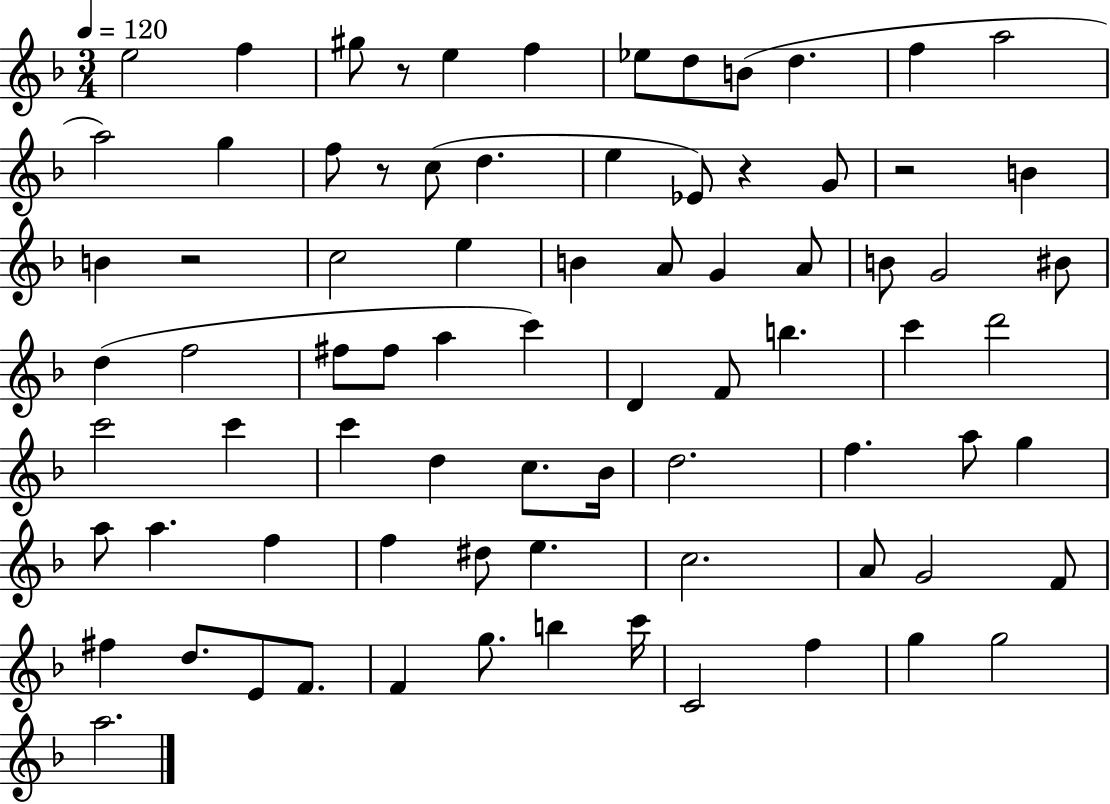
{
  \clef treble
  \numericTimeSignature
  \time 3/4
  \key f \major
  \tempo 4 = 120
  e''2 f''4 | gis''8 r8 e''4 f''4 | ees''8 d''8 b'8( d''4. | f''4 a''2 | \break a''2) g''4 | f''8 r8 c''8( d''4. | e''4 ees'8) r4 g'8 | r2 b'4 | \break b'4 r2 | c''2 e''4 | b'4 a'8 g'4 a'8 | b'8 g'2 bis'8 | \break d''4( f''2 | fis''8 fis''8 a''4 c'''4) | d'4 f'8 b''4. | c'''4 d'''2 | \break c'''2 c'''4 | c'''4 d''4 c''8. bes'16 | d''2. | f''4. a''8 g''4 | \break a''8 a''4. f''4 | f''4 dis''8 e''4. | c''2. | a'8 g'2 f'8 | \break fis''4 d''8. e'8 f'8. | f'4 g''8. b''4 c'''16 | c'2 f''4 | g''4 g''2 | \break a''2. | \bar "|."
}